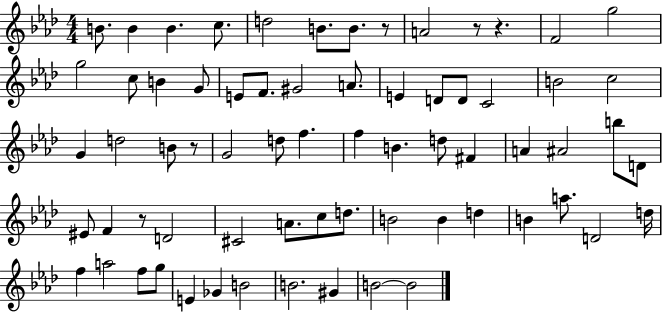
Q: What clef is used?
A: treble